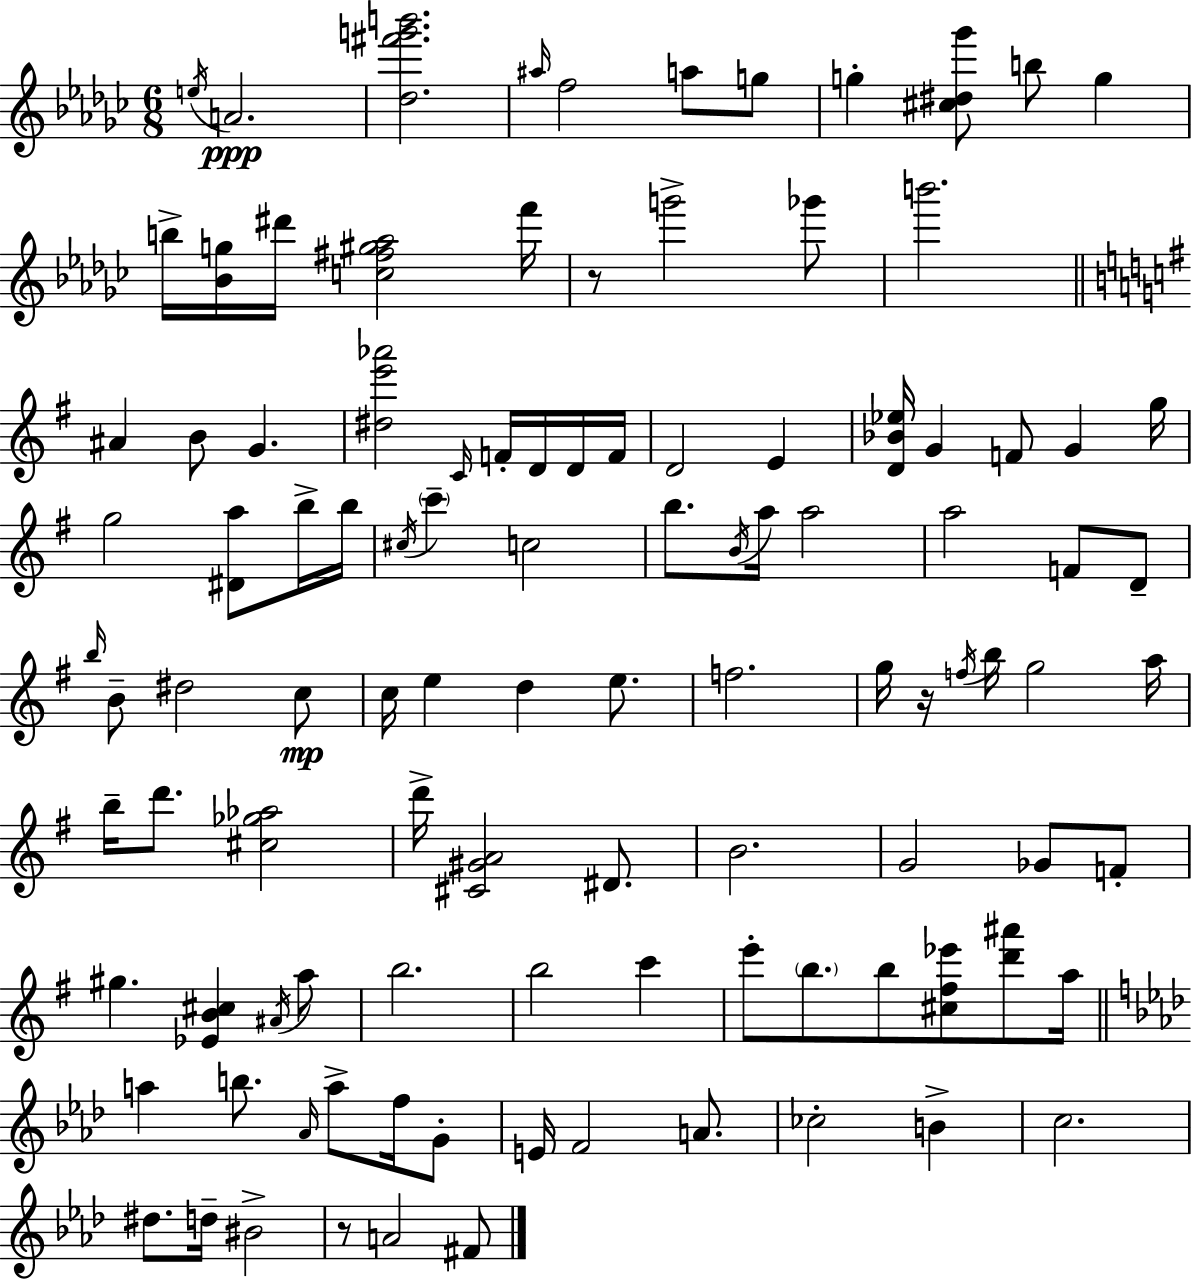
X:1
T:
M:6/8
L:1/8
K:Ebm
{/=e/2} !ppp!=A6 | [d^f'=g'=b']6 | {^a/2} f4 =a =g | .=g2 [^c^d_g'] =b =g2 |
!accent!=b/2 [_B=g]/2 ^d'/2 [=c^f^ga]4 =f'/2 | z !accent!=g'4 _g' | =b'6 ||
K:G
^A2 B G3 | [^de'_a']4 {C/2} .=F/2 =D/2 =D/2 =F/2 | D4 E2 | [D_B_e]/2 G2 =F G2 g/2 |
g4 [^Da] !accent!b/2 b/2 | {/^c/2} !tenuto!=c'2 =c4 | b3/2 {/B/2} a/2 a4 | a4 =F !tenuto!D |
{b/2} !tenuto!B ^d4 !mp!c | c/2 e2 d2 e3/2 | =f6 | g/2 z/2 {/=f/2} b/2 g4 a/2 |
!tenuto!b/2 d'3/2 [^c_g_a]4 | !accent!d'/2 [^C^GA]4 ^D3/2 | B6 | G4 _G .=F |
^g3 [_EB^c]2 {/^A/2} =a | b6 | b4 c'2 | .e' b3/2 b [^cf_e'] [d'^a'] =a/2 ||
K:Ab
=a2 =b3/2 {_A/2} !accent!=a f/2 .G | =E/2 F4 =A3/2 | ._c4 !accent!=B2 | c6 |
^d3/2 !tenuto!=d/2 !accent!^B4 | z =A4 ^F |]